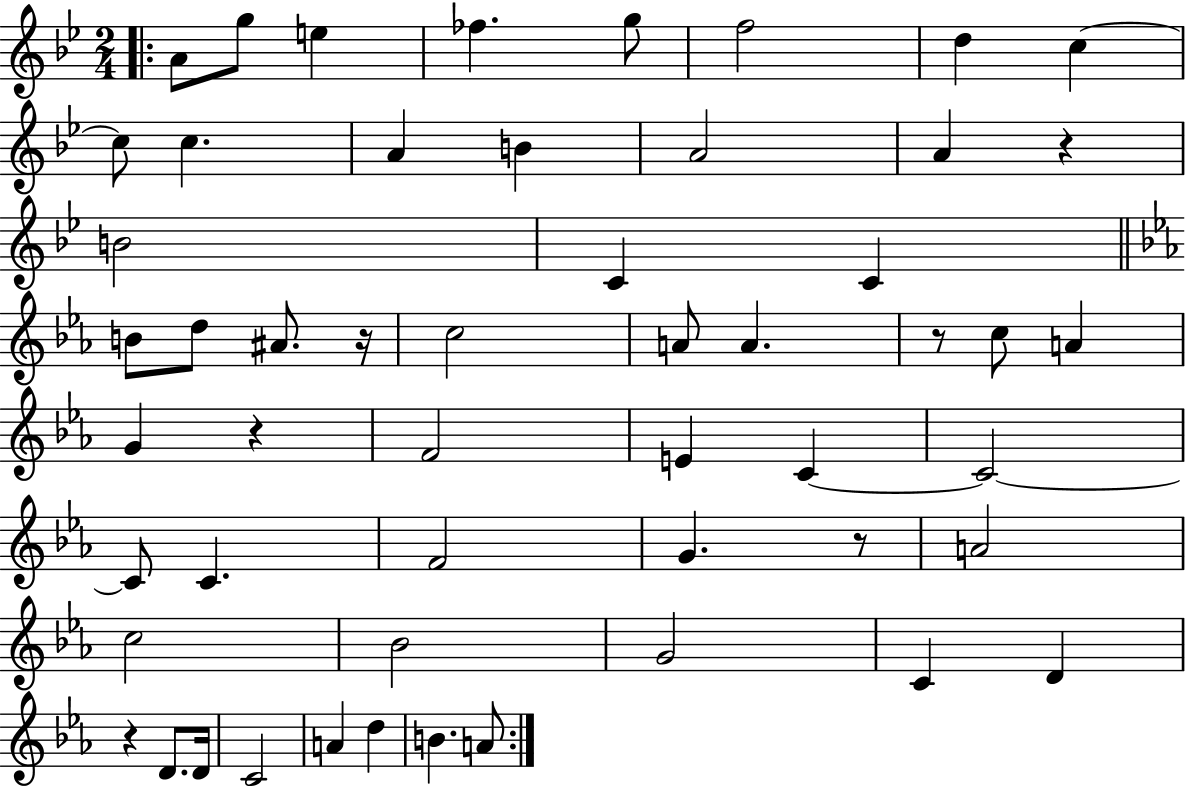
{
  \clef treble
  \numericTimeSignature
  \time 2/4
  \key bes \major
  \repeat volta 2 { \bar ".|:" a'8 g''8 e''4 | fes''4. g''8 | f''2 | d''4 c''4~ | \break c''8 c''4. | a'4 b'4 | a'2 | a'4 r4 | \break b'2 | c'4 c'4 | \bar "||" \break \key ees \major b'8 d''8 ais'8. r16 | c''2 | a'8 a'4. | r8 c''8 a'4 | \break g'4 r4 | f'2 | e'4 c'4~ | c'2~ | \break c'8 c'4. | f'2 | g'4. r8 | a'2 | \break c''2 | bes'2 | g'2 | c'4 d'4 | \break r4 d'8. d'16 | c'2 | a'4 d''4 | b'4. a'8 | \break }
}